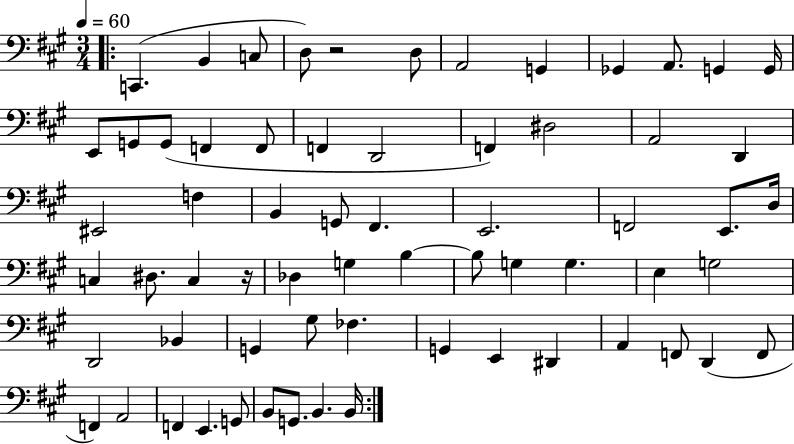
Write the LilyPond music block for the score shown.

{
  \clef bass
  \numericTimeSignature
  \time 3/4
  \key a \major
  \tempo 4 = 60
  \repeat volta 2 { \bar ".|:" c,4.( b,4 c8 | d8) r2 d8 | a,2 g,4 | ges,4 a,8. g,4 g,16 | \break e,8 g,8 g,8( f,4 f,8 | f,4 d,2 | f,4) dis2 | a,2 d,4 | \break eis,2 f4 | b,4 g,8 fis,4. | e,2. | f,2 e,8. d16 | \break c4 dis8. c4 r16 | des4 g4 b4~ | b8 g4 g4. | e4 g2 | \break d,2 bes,4 | g,4 gis8 fes4. | g,4 e,4 dis,4 | a,4 f,8 d,4( f,8 | \break f,4) a,2 | f,4 e,4. g,8 | b,8 g,8. b,4. b,16 | }
}